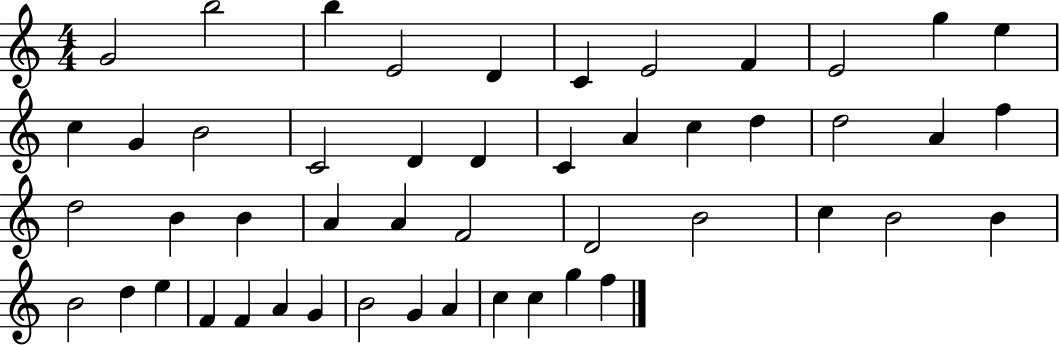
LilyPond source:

{
  \clef treble
  \numericTimeSignature
  \time 4/4
  \key c \major
  g'2 b''2 | b''4 e'2 d'4 | c'4 e'2 f'4 | e'2 g''4 e''4 | \break c''4 g'4 b'2 | c'2 d'4 d'4 | c'4 a'4 c''4 d''4 | d''2 a'4 f''4 | \break d''2 b'4 b'4 | a'4 a'4 f'2 | d'2 b'2 | c''4 b'2 b'4 | \break b'2 d''4 e''4 | f'4 f'4 a'4 g'4 | b'2 g'4 a'4 | c''4 c''4 g''4 f''4 | \break \bar "|."
}